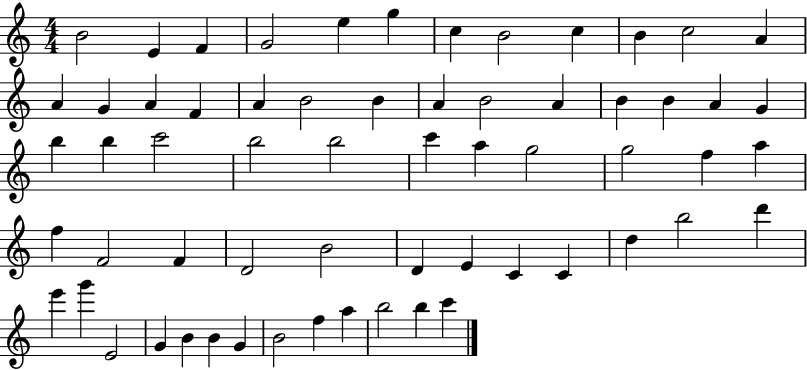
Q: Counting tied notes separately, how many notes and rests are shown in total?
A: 62